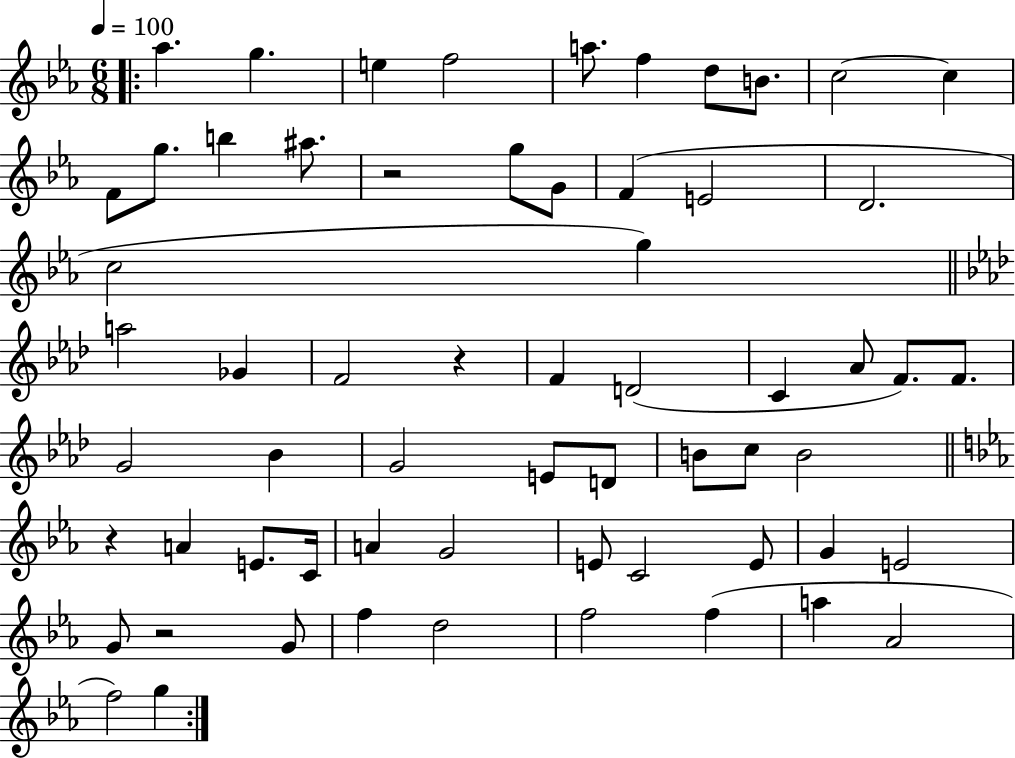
{
  \clef treble
  \numericTimeSignature
  \time 6/8
  \key ees \major
  \tempo 4 = 100
  \repeat volta 2 { \bar ".|:" aes''4. g''4. | e''4 f''2 | a''8. f''4 d''8 b'8. | c''2~ c''4 | \break f'8 g''8. b''4 ais''8. | r2 g''8 g'8 | f'4( e'2 | d'2. | \break c''2 g''4) | \bar "||" \break \key aes \major a''2 ges'4 | f'2 r4 | f'4 d'2( | c'4 aes'8 f'8.) f'8. | \break g'2 bes'4 | g'2 e'8 d'8 | b'8 c''8 b'2 | \bar "||" \break \key ees \major r4 a'4 e'8. c'16 | a'4 g'2 | e'8 c'2 e'8 | g'4 e'2 | \break g'8 r2 g'8 | f''4 d''2 | f''2 f''4( | a''4 aes'2 | \break f''2) g''4 | }
}